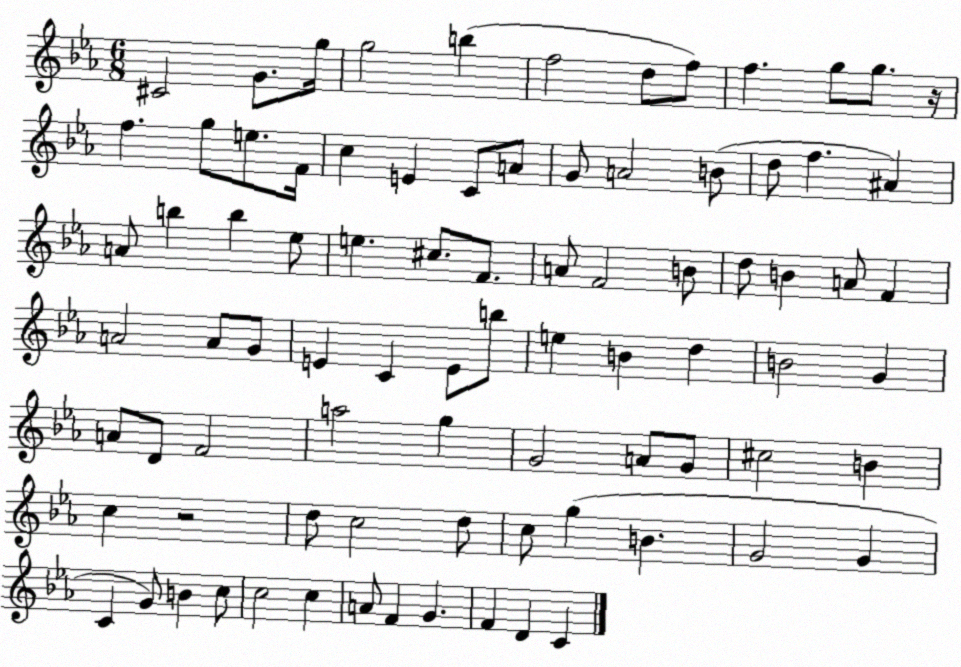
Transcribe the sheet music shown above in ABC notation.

X:1
T:
M:6/8
L:1/8
K:Eb
^C4 G3/2 g/2 | g4 (=b2 | f4 d f) | f3 g g3/2 z/2 |
f3 g =e3/2 F/2 | c2 =E2 C =A | G =A4 (=B | d f3 ^A2) |
=A =b2 =b2 e | =e3 ^c3/2 F3/2 | =A F4 =B | d =B2 =A F2 |
=A4 =A G | =E2 C2 =E =b | =e2 =B2 d2 | =B4 G2 |
=A D F4 | =a4 g2 | G4 =A G | ^c4 =B2 |
c2 z4 | d c4 d | c (g2 =B3 | G4 G2 |
C2 G) =B2 c | c4 c2 | =A F2 G3 | F2 D2 C2 |]